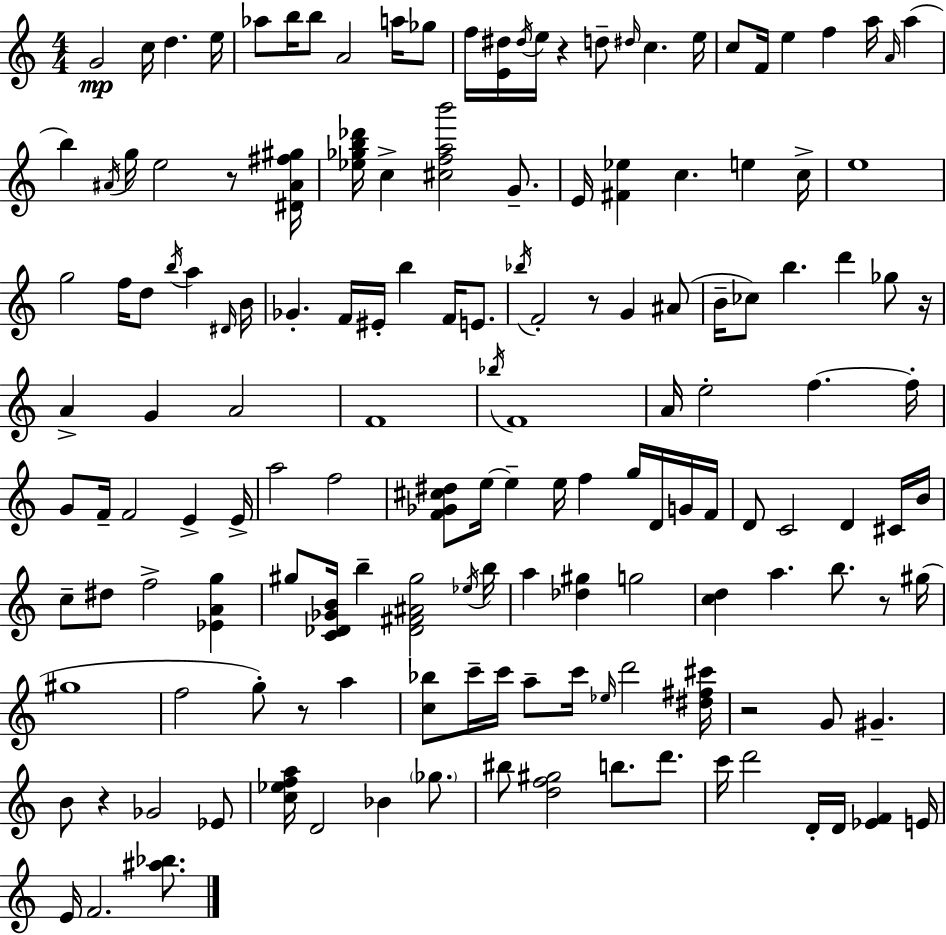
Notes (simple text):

G4/h C5/s D5/q. E5/s Ab5/e B5/s B5/e A4/h A5/s Gb5/e F5/s [E4,D#5]/s {D#5/s} E5/s R/q D5/e {D#5/s} C5/q. E5/s C5/e F4/s E5/q F5/q A5/s {A4/s} A5/q B5/q {A#4/s} G5/s E5/h R/e [D#4,A#4,F#5,G#5]/s [Eb5,Gb5,B5,Db6]/s C5/q [C#5,F5,A5,B6]/h G4/e. E4/s [F#4,Eb5]/q C5/q. E5/q C5/s E5/w G5/h F5/s D5/e {B5/s} A5/q {D#4/s} B4/s Gb4/q. F4/s E#4/s B5/q F4/s E4/e. {Bb5/s} F4/h R/e G4/q A#4/e B4/s Cb5/e B5/q. D6/q Gb5/e R/s A4/q G4/q A4/h F4/w {Bb5/s} F4/w A4/s E5/h F5/q. F5/s G4/e F4/s F4/h E4/q E4/s A5/h F5/h [F4,Gb4,C#5,D#5]/e E5/s E5/q E5/s F5/q G5/s D4/s G4/s F4/s D4/e C4/h D4/q C#4/s B4/s C5/e D#5/e F5/h [Eb4,A4,G5]/q G#5/e [C4,Db4,Gb4,B4]/s B5/q [Db4,F#4,A#4,G#5]/h {Eb5/s} B5/s A5/q [Db5,G#5]/q G5/h [C5,D5]/q A5/q. B5/e. R/e G#5/s G#5/w F5/h G5/e R/e A5/q [C5,Bb5]/e C6/s C6/s A5/e C6/s {Eb5/s} D6/h [D#5,F#5,C#6]/s R/h G4/e G#4/q. B4/e R/q Gb4/h Eb4/e [C5,Eb5,F5,A5]/s D4/h Bb4/q Gb5/e. B#5/e [D5,F5,G#5]/h B5/e. D6/e. C6/s D6/h D4/s D4/s [Eb4,F4]/q E4/s E4/s F4/h. [A#5,Bb5]/e.